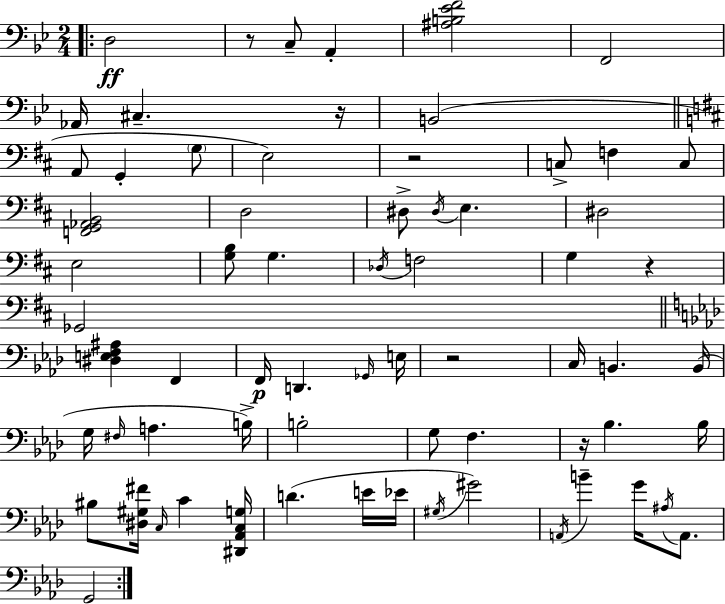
D3/h R/e C3/e A2/q [A#3,B3,Eb4,F4]/h F2/h Ab2/s C#3/q. R/s B2/h A2/e G2/q G3/e E3/h R/h C3/e F3/q C3/e [F2,G2,Ab2,B2]/h D3/h D#3/e {D#3/s} E3/q. D#3/h E3/h [G3,B3]/e G3/q. {Db3/s} F3/h G3/q R/q Gb2/h [D#3,E3,F3,A#3]/q F2/q F2/s D2/q. {Gb2/s} E3/s R/h C3/s B2/q. B2/s G3/s {F#3/s} A3/q. B3/s B3/h G3/e F3/q. R/s Bb3/q. Bb3/s B#3/e [D#3,G#3,F#4]/s {C3/s} C4/q [D#2,Ab2,C3,G3]/s D4/q. E4/s Eb4/s {G#3/s} G#4/h {A2/s} B4/q G4/s {A#3/s} A2/e. G2/h